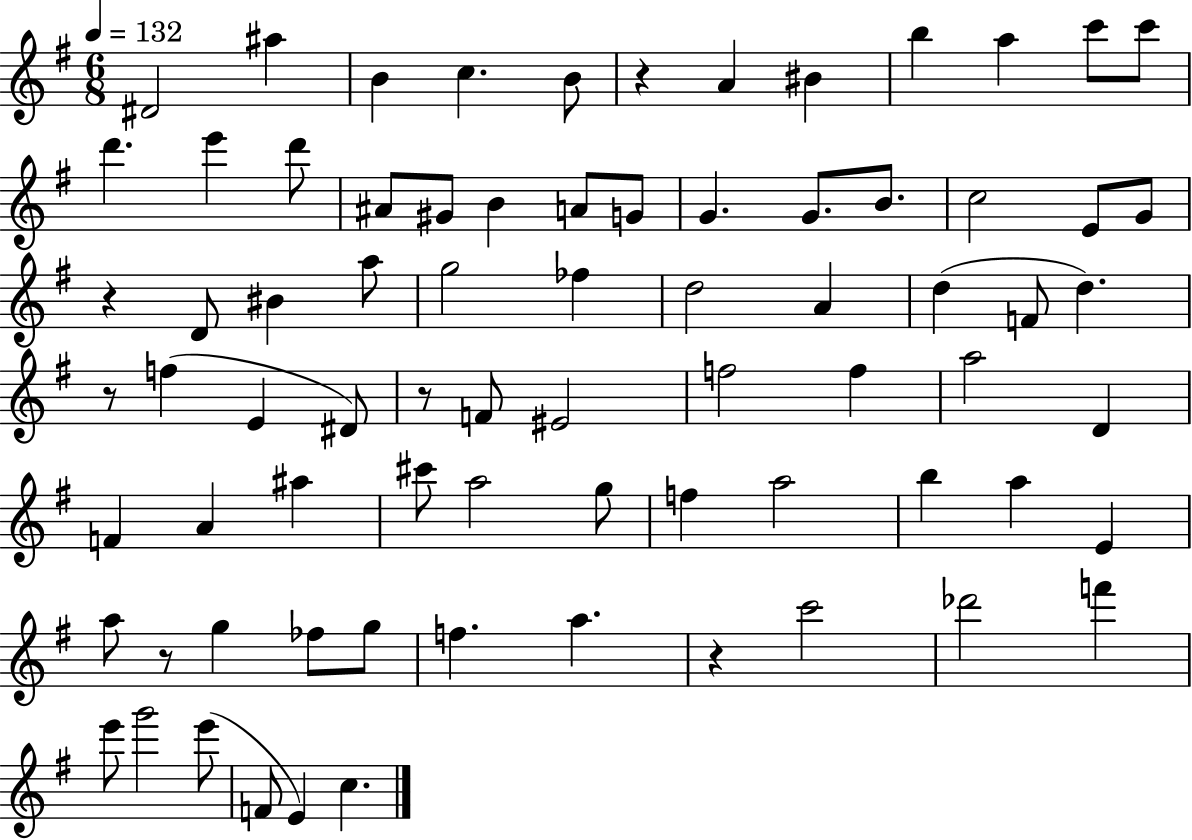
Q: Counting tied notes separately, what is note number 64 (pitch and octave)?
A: F6